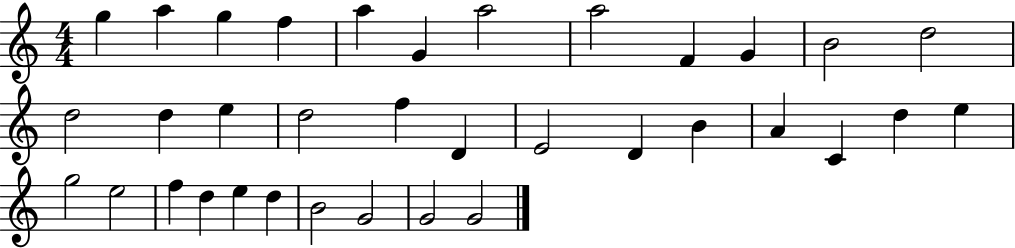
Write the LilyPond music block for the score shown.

{
  \clef treble
  \numericTimeSignature
  \time 4/4
  \key c \major
  g''4 a''4 g''4 f''4 | a''4 g'4 a''2 | a''2 f'4 g'4 | b'2 d''2 | \break d''2 d''4 e''4 | d''2 f''4 d'4 | e'2 d'4 b'4 | a'4 c'4 d''4 e''4 | \break g''2 e''2 | f''4 d''4 e''4 d''4 | b'2 g'2 | g'2 g'2 | \break \bar "|."
}